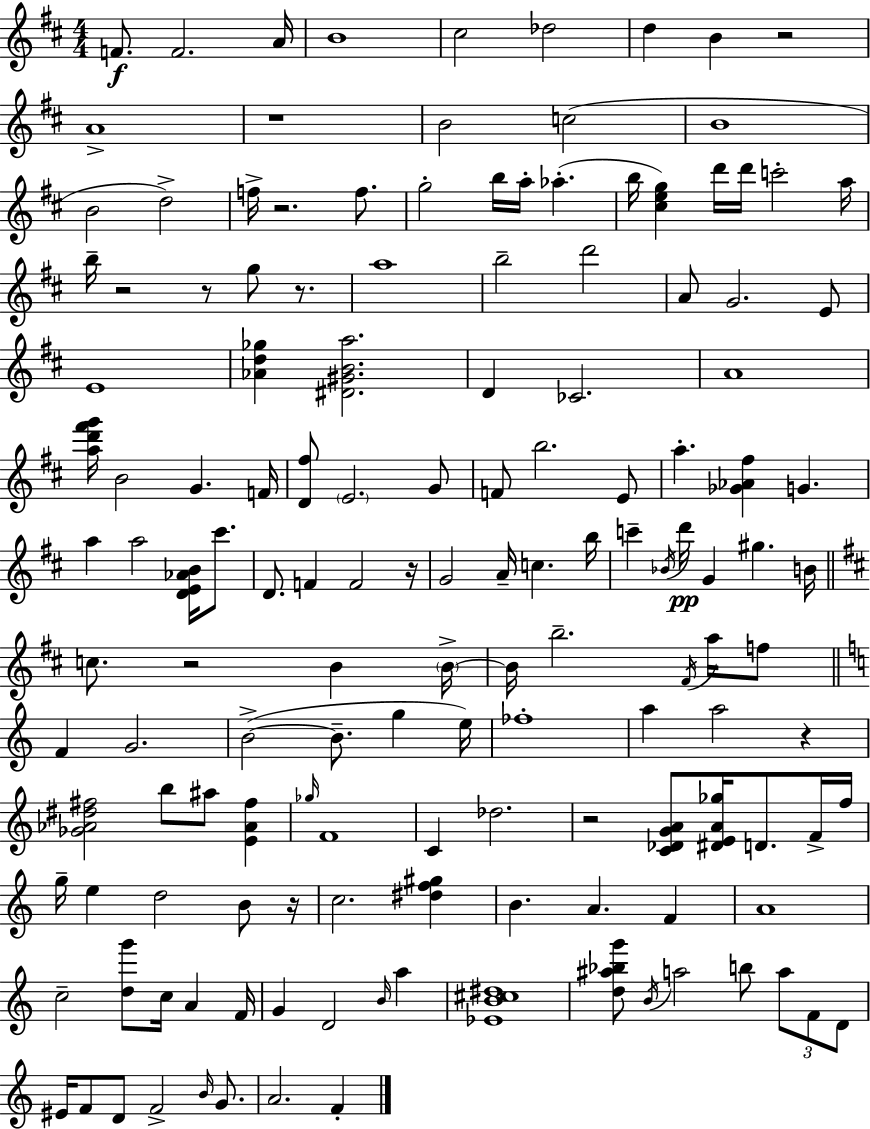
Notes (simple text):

F4/e. F4/h. A4/s B4/w C#5/h Db5/h D5/q B4/q R/h A4/w R/w B4/h C5/h B4/w B4/h D5/h F5/s R/h. F5/e. G5/h B5/s A5/s Ab5/q. B5/s [C#5,E5,G5]/q D6/s D6/s C6/h A5/s B5/s R/h R/e G5/e R/e. A5/w B5/h D6/h A4/e G4/h. E4/e E4/w [Ab4,D5,Gb5]/q [D#4,G#4,B4,A5]/h. D4/q Cb4/h. A4/w [A5,D6,F#6,G6]/s B4/h G4/q. F4/s [D4,F#5]/e E4/h. G4/e F4/e B5/h. E4/e A5/q. [Gb4,Ab4,F#5]/q G4/q. A5/q A5/h [D4,E4,Ab4,B4]/s C#6/e. D4/e. F4/q F4/h R/s G4/h A4/s C5/q. B5/s C6/q {Bb4/s} D6/s G4/q G#5/q. B4/s C5/e. R/h B4/q B4/s B4/s B5/h. {F#4/s} A5/s F5/e F4/q G4/h. B4/h B4/e. G5/q E5/s Fb5/w A5/q A5/h R/q [Gb4,Ab4,D#5,F#5]/h B5/e A#5/e [E4,Ab4,F#5]/q {Gb5/s} F4/w C4/q Db5/h. R/h [C4,Db4,G4,A4]/e [D#4,E4,A4,Gb5]/s D4/e. F4/s F5/s G5/s E5/q D5/h B4/e R/s C5/h. [D#5,F5,G#5]/q B4/q. A4/q. F4/q A4/w C5/h [D5,G6]/e C5/s A4/q F4/s G4/q D4/h {B4/s} A5/q [Eb4,B4,C#5,D#5]/w [D5,A#5,Bb5,G6]/e {B4/s} A5/h B5/e 3(A5/e F4/e D4/e) E#4/s F4/e D4/e F4/h {B4/s} G4/e. A4/h. F4/q